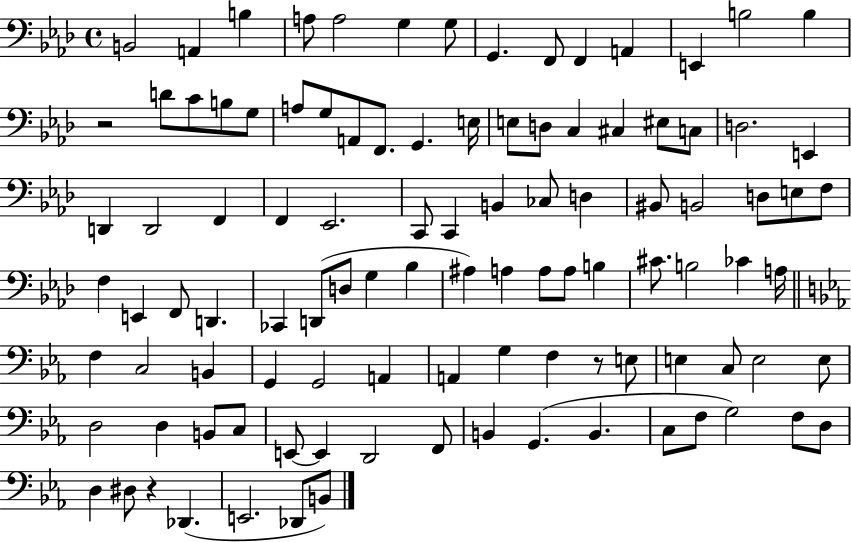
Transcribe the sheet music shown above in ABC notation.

X:1
T:
M:C
L:1/8
K:Ab clef=bass
=B,,4 =A,,2 =B,2 | =A, =A,4 G,2 G, | G,,3 F,, F,,2 =A,,2 | =E,,2 =B,4 =B,2 |
z4 =D C =B, G, | =A, G, =A,, F,,3/2 G,,3 =E,/2 | =E, =D, C,2 ^C,2 ^E, =C, | =D,6 =E,,2 |
=D,,2 =D,,4 F,,2 | F,,2 E,,6 | C,, C,,2 =B,,2 _C, =D,2 | ^B,, =B,,4 =D, =E, F, |
F,2 =E,,2 F,, =D,,3 | _C,,2 (=D,, =D, G,2 B,2 | ^A,2) =A,2 =A, =A, =B,2 | ^C3/2 =B,4 _C2 =A,/2 ||
K:Cm clef=bass
F,2 C,4 =B,,2 | G,,2 G,,4 =A,,2 | =A,,2 G,2 F,2 z =E, | =E,2 C, =E,4 =E, |
D,4 D,2 =B,, C, | =E,,- =E,,2 D,,4 F,, | =B,,2 (G,,3 =B,,3 | C, F, G,4) F, D, |
D,2 ^D, z2 (_D,,3 | =E,,6 _D,, =B,,) |]